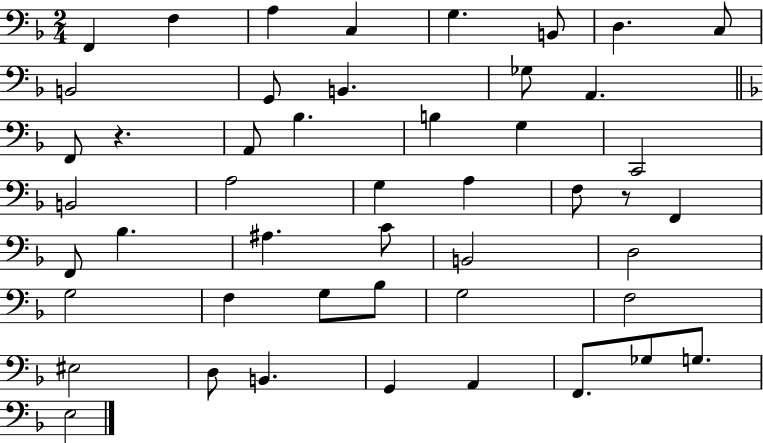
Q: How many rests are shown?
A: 2